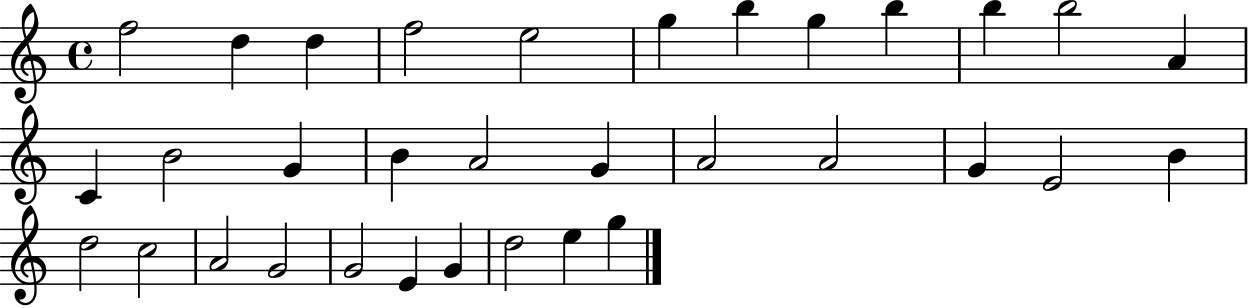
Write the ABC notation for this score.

X:1
T:
M:C
L:1/8
K:C
f4 d2 d2 | f4 e4 | g2 b2 g2 b2 | b2 b4 A2 |
C2 B4 G2 | B2 A4 G2 | A4 A4 | G2 E4 B2 |
d4 c4 | A4 G4 | G4 E2 G2 | d4 e2 g2 |]